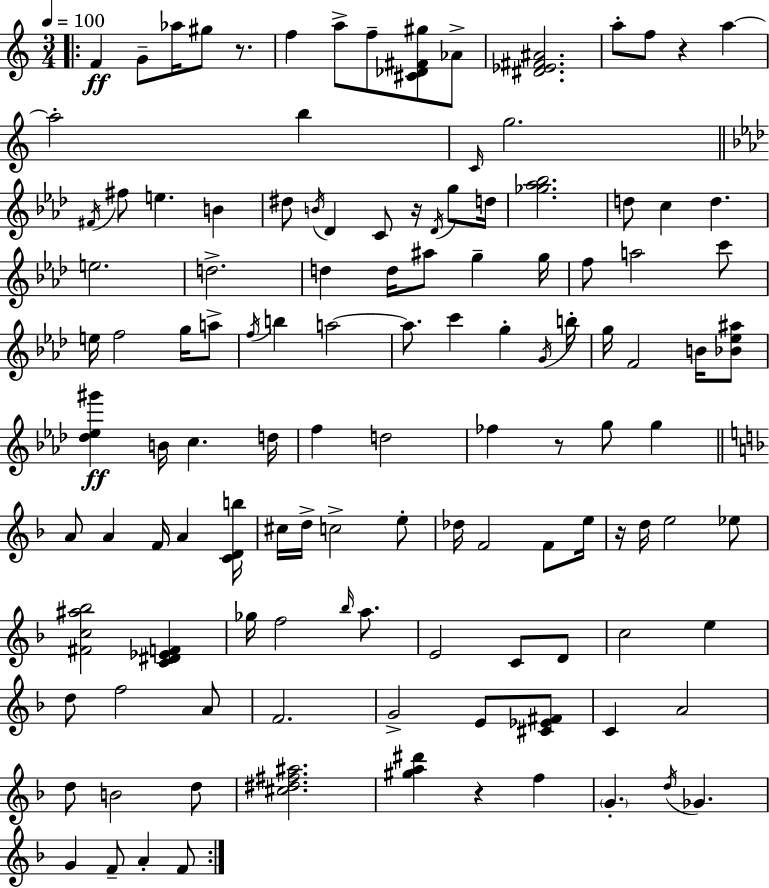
X:1
T:
M:3/4
L:1/8
Q:1/4=100
K:C
|: !ff!F2 !tenuto!G _a/2 ^g z3/2 | f2 !accent!a !tenuto!f [^C_D^F^g] !accent!_A | [^D_E^F^A]6 | .a f z2 a2- |
.a4 b2 | {C/2} g6 ||
K:Ab
{/^F/2} ^f =e3 =B2 | ^d {/=B/2} _D2 C z/2 {/_D/2} g =d/2 | [_gab]6 | =d c2 =d3 |
=e6 | !accent!=d6 | =d2 =d/2 ^a !tenuto!g2 g/2 | f =a4 c' |
=e/2 f4 g/2 !accent!=a | {/f/2} =b2 =a4- | =a3/2 c'2 .g2 {/G/2} .=b/2 | g/2 F4 =B/2 [_Be^a] |
!ff![de^g']2 =B/2 c3 =d/2 | f2 =d4 | _f2 z g g2 ||
K:F
A A2 F/2 A2 [CD=b]/2 | ^c/2 !accent!d/2 !accent!=c4 .e | _d/2 F4 F e/2 | z/2 d/2 e4 _e |
[^Fc^ab]4 [C^D_E=F]2 | _g/2 f4 {b/2} a3/2 | E4 C D | c4 e2 |
d f4 A | F6 | !accent!G4 E [^C_E^F] | C2 A4 |
d =B4 d | [^c^d^f^a]6 | [^ga^d']2 z2 f2 | .G3 {/d/2} _G3 |
G2 !tenuto!F .A2 F :|